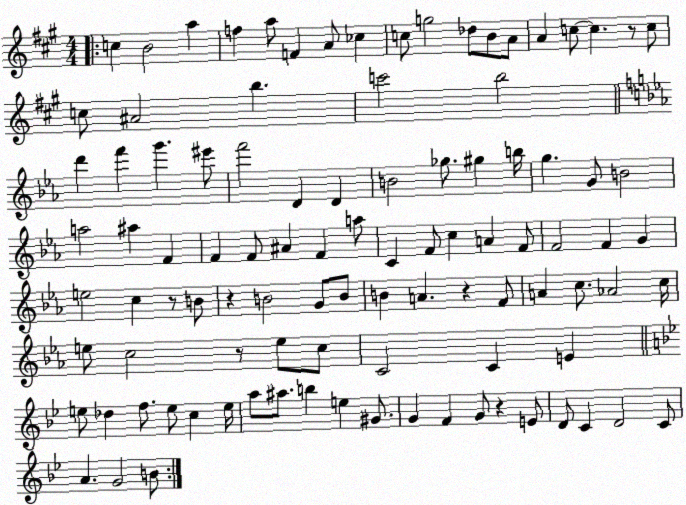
X:1
T:
M:4/4
L:1/8
K:A
|: =c2 B4 a2 | =f2 a =F2 A _c2 | =c =g4 _d B A | A2 =c- =c3 z =c |
=c ^A4 b3 | =c'4 b4 ||
K:Cm
d'2 f'2 g'3 ^e' | f'4 D2 D2 | =B4 _g3/2 ^g2 =b/2 | g3 G =B4 |
=a4 ^a2 F2 | F2 F ^A2 F2 =a | C2 F c2 =A2 F | F4 F2 G2 |
=e4 c2 z =B | z2 =B4 G =B | =B2 =A3 z2 F | =A2 c3/2 _A4 c/2 |
=e c4 z =e c | C4 C2 =E2 ||
K:Bb
=e _d2 f3/2 =e c2 =e/2 | a ^a3/2 =b2 =e2 ^G3/2 | G2 F2 G z2 =E | D C2 D4 C |
A3 G4 =B :|